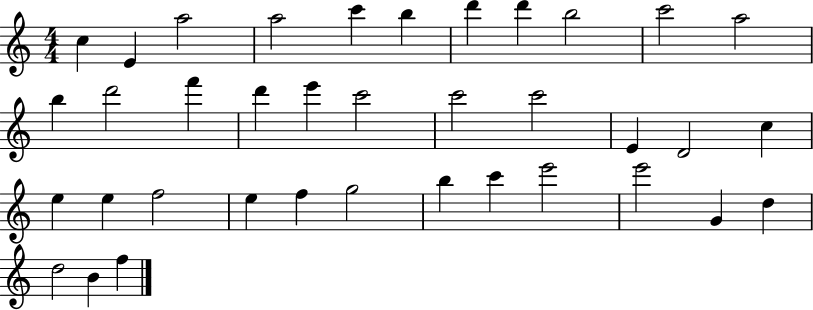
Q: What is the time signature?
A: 4/4